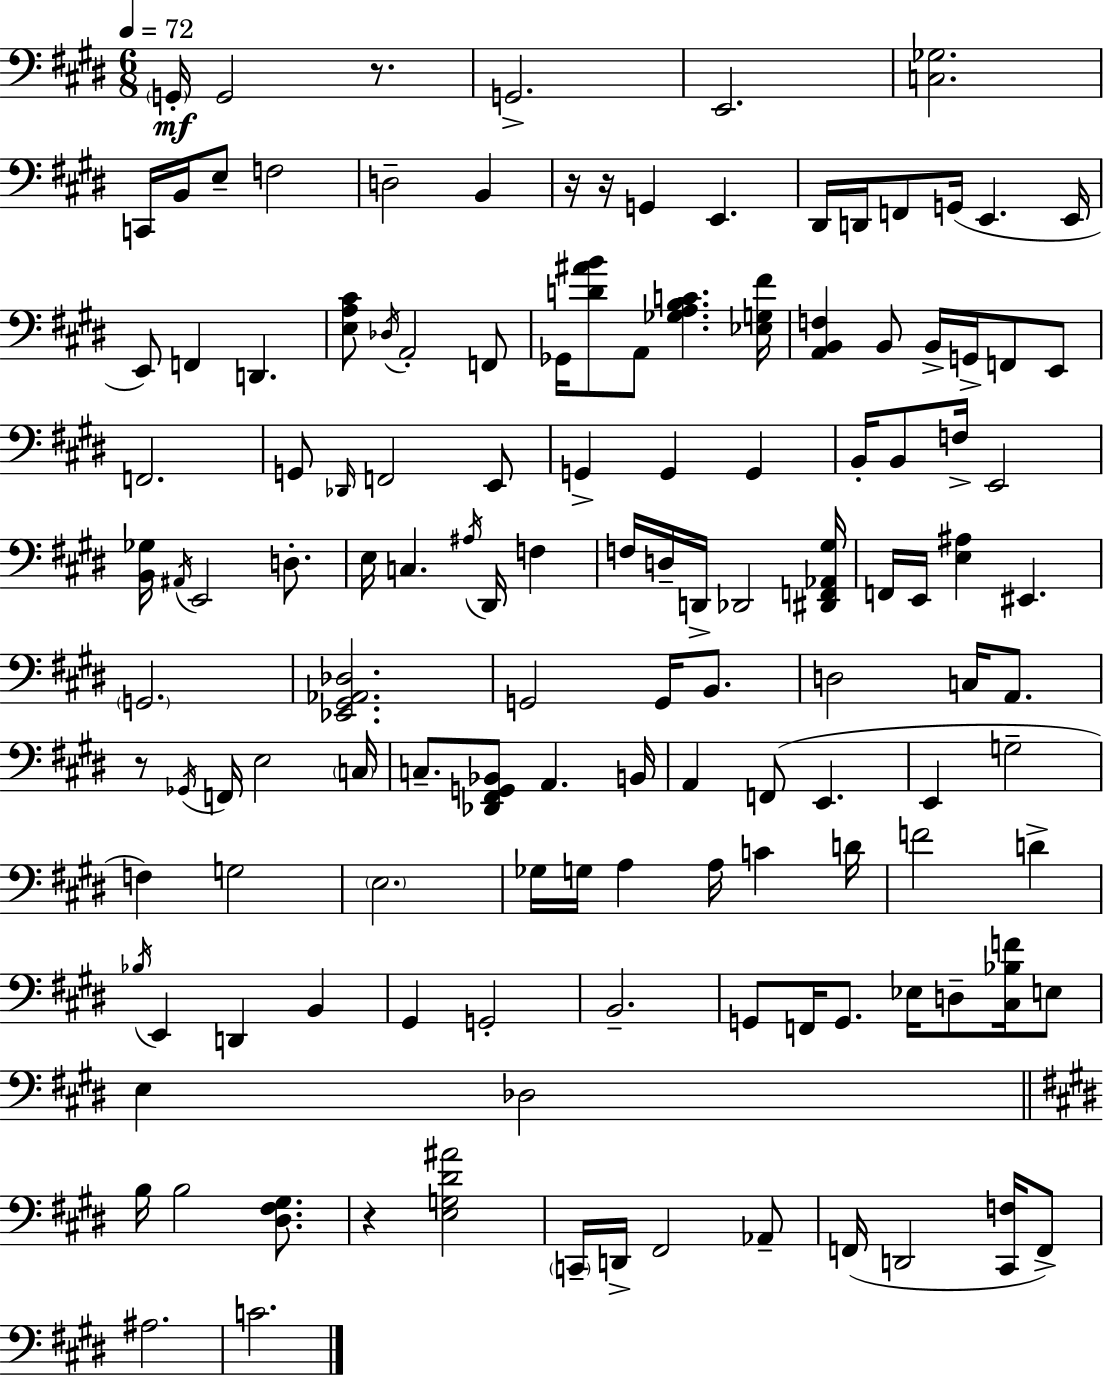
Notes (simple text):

G2/s G2/h R/e. G2/h. E2/h. [C3,Gb3]/h. C2/s B2/s E3/e F3/h D3/h B2/q R/s R/s G2/q E2/q. D#2/s D2/s F2/e G2/s E2/q. E2/s E2/e F2/q D2/q. [E3,A3,C#4]/e {Db3/s} A2/h F2/e Gb2/s [D4,A#4,B4]/e A2/e [Gb3,A3,B3,C4]/q. [Eb3,G3,F#4]/s [A2,B2,F3]/q B2/e B2/s G2/s F2/e E2/e F2/h. G2/e {Db2/s} F2/h E2/e G2/q G2/q G2/q B2/s B2/e F3/s E2/h [B2,Gb3]/s {A#2/s} E2/h D3/e. E3/s C3/q. {A#3/s} D#2/s F3/q F3/s D3/s D2/s Db2/h [D#2,F2,Ab2,G#3]/s F2/s E2/s [E3,A#3]/q E#2/q. G2/h. [Eb2,G#2,Ab2,Db3]/h. G2/h G2/s B2/e. D3/h C3/s A2/e. R/e {Gb2/s} F2/s E3/h C3/s C3/e. [Db2,F#2,G2,Bb2]/e A2/q. B2/s A2/q F2/e E2/q. E2/q G3/h F3/q G3/h E3/h. Gb3/s G3/s A3/q A3/s C4/q D4/s F4/h D4/q {Bb3/s} E2/q D2/q B2/q G#2/q G2/h B2/h. G2/e F2/s G2/e. Eb3/s D3/e [C#3,Bb3,F4]/s E3/e E3/q Db3/h B3/s B3/h [D#3,F#3,G#3]/e. R/q [E3,G3,D#4,A#4]/h C2/s D2/s F#2/h Ab2/e F2/s D2/h [C#2,F3]/s F2/e A#3/h. C4/h.